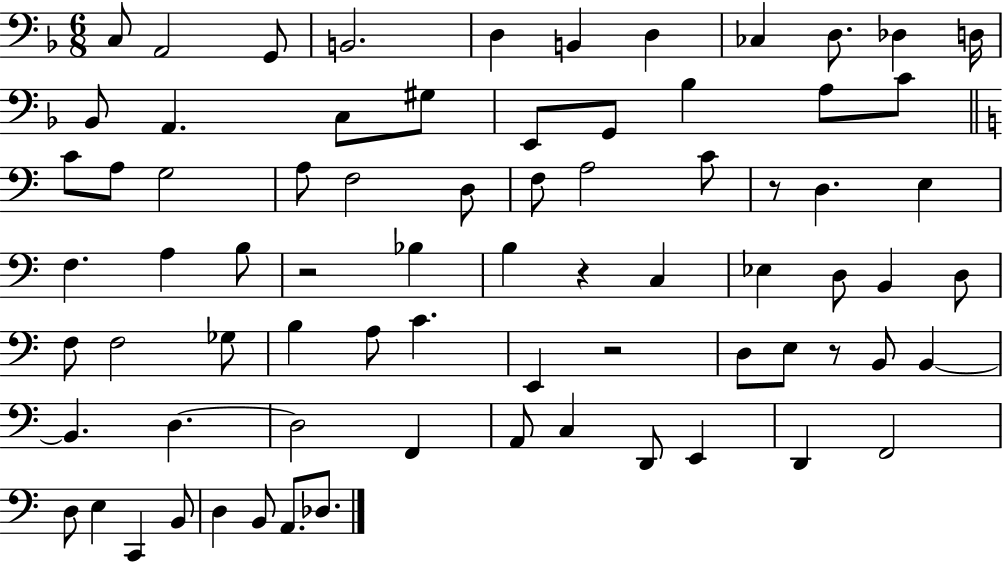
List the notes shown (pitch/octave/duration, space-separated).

C3/e A2/h G2/e B2/h. D3/q B2/q D3/q Cb3/q D3/e. Db3/q D3/s Bb2/e A2/q. C3/e G#3/e E2/e G2/e Bb3/q A3/e C4/e C4/e A3/e G3/h A3/e F3/h D3/e F3/e A3/h C4/e R/e D3/q. E3/q F3/q. A3/q B3/e R/h Bb3/q B3/q R/q C3/q Eb3/q D3/e B2/q D3/e F3/e F3/h Gb3/e B3/q A3/e C4/q. E2/q R/h D3/e E3/e R/e B2/e B2/q B2/q. D3/q. D3/h F2/q A2/e C3/q D2/e E2/q D2/q F2/h D3/e E3/q C2/q B2/e D3/q B2/e A2/e. Db3/e.